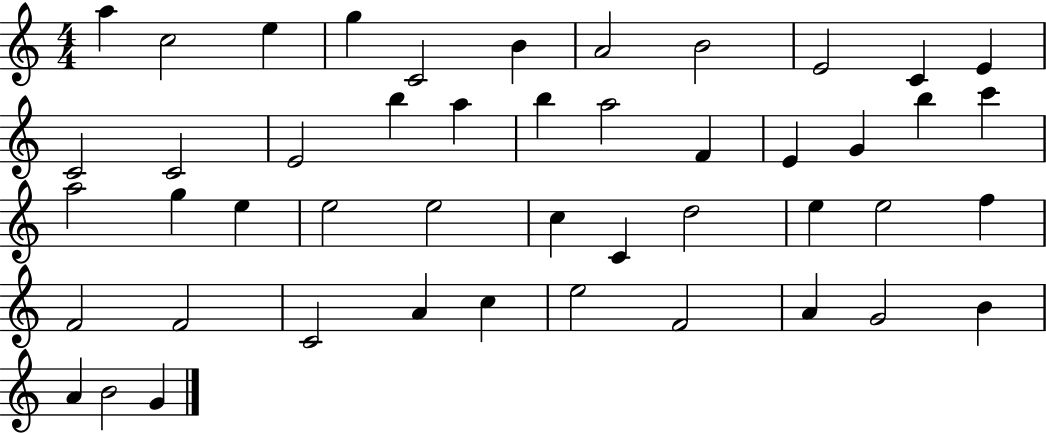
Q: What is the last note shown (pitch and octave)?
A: G4